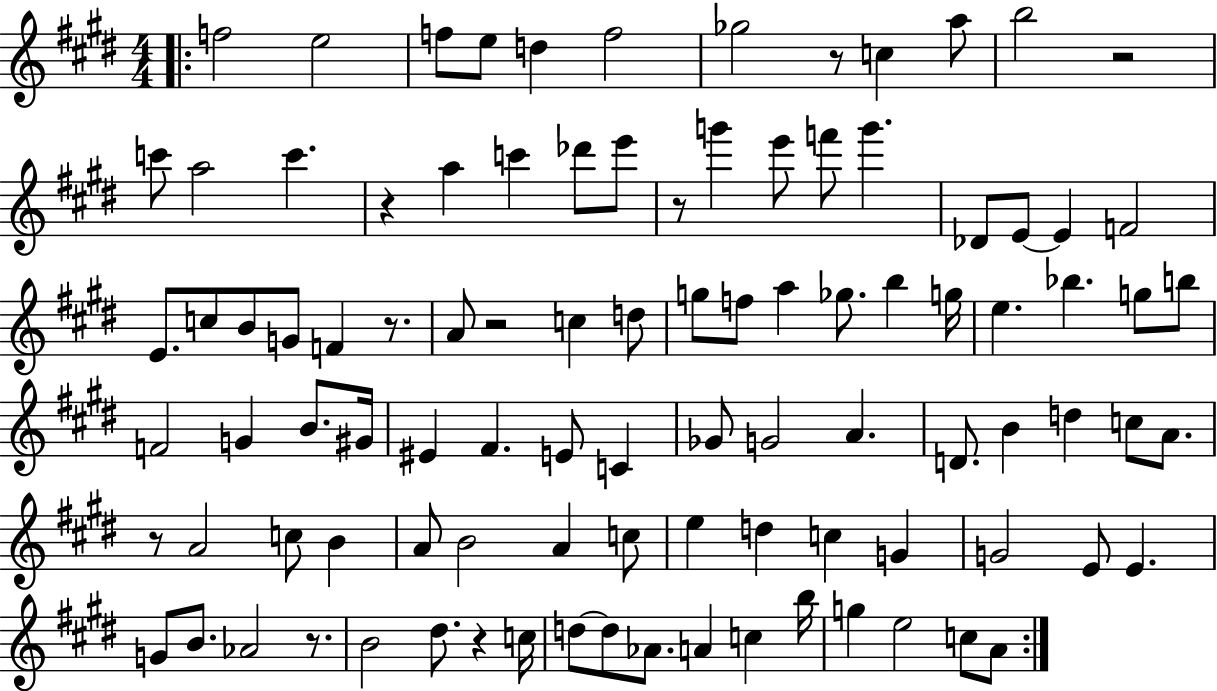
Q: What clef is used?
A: treble